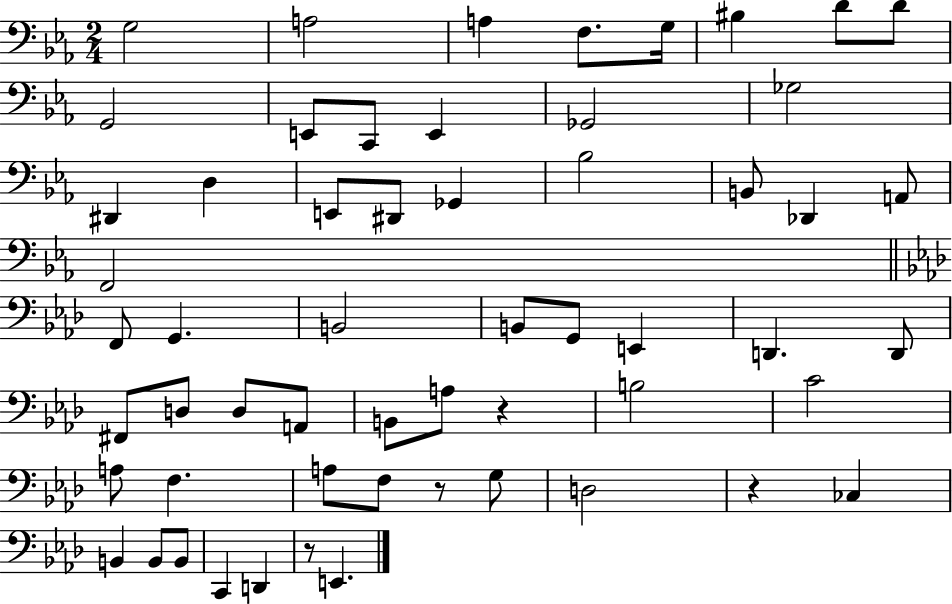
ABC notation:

X:1
T:
M:2/4
L:1/8
K:Eb clef=bass
G,4 | =A,4 | =A,2 F,3/2 G,/2 | ^B,2 D D |
G,,4 | =E,, C,, =E,,2 | _G,,4 | _G,4 |
^D,,2 =D,2 | =E,, ^D,, _G,,2 | B,4 | =B,, _D,,2 =A,, |
F,,4 ||
K:Fm clef=bass
F,, G,,3 | =B,,4 | =B,, G,, =E,,2 | =D,,3 =D,, |
^F,, =D, =D, =A,, | =B,, =A, z2 | =B,4 | C4 |
=A, F,3 | =A, F, z G, | =D,4 | z2 _C,2 |
=B,,2 =B,, =B,, | C,,2 =D,,2 | z =E,,3 |]